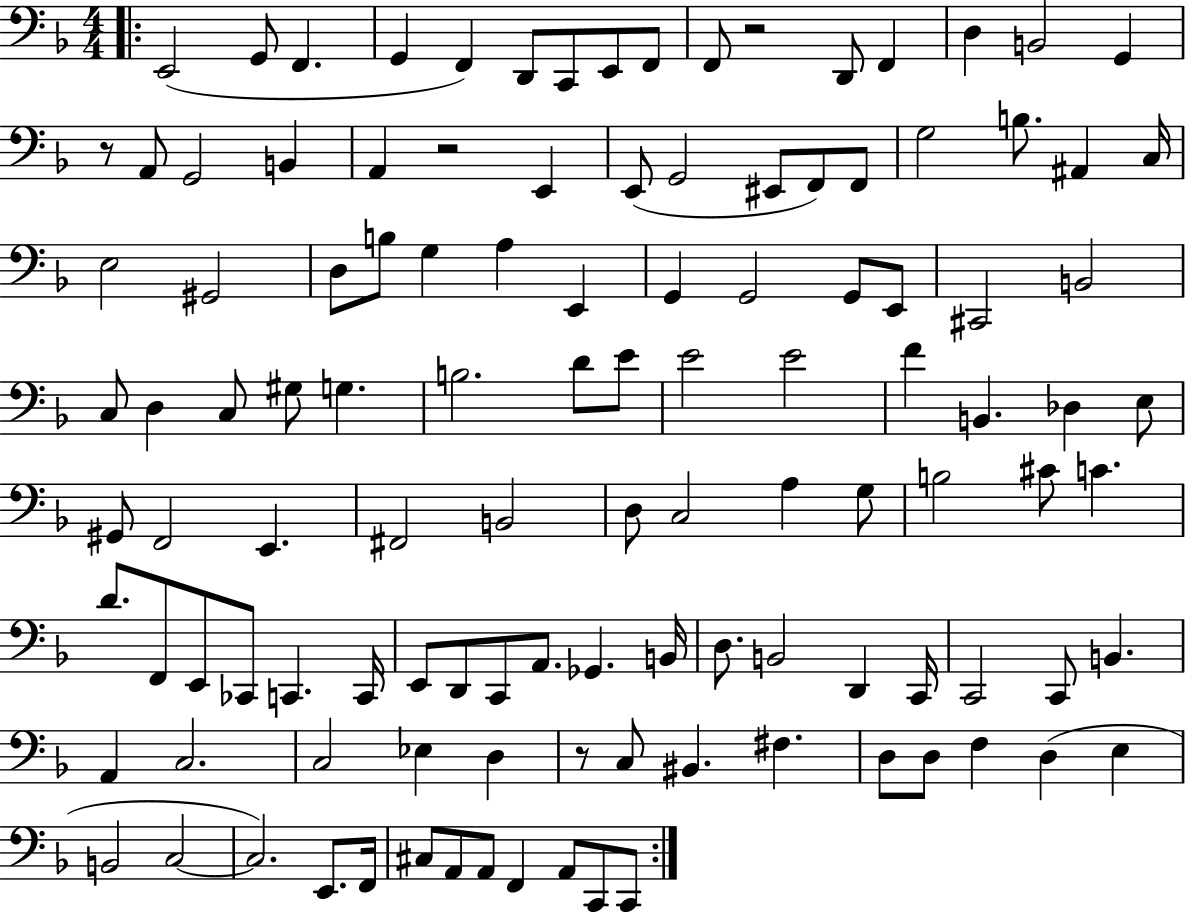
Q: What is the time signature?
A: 4/4